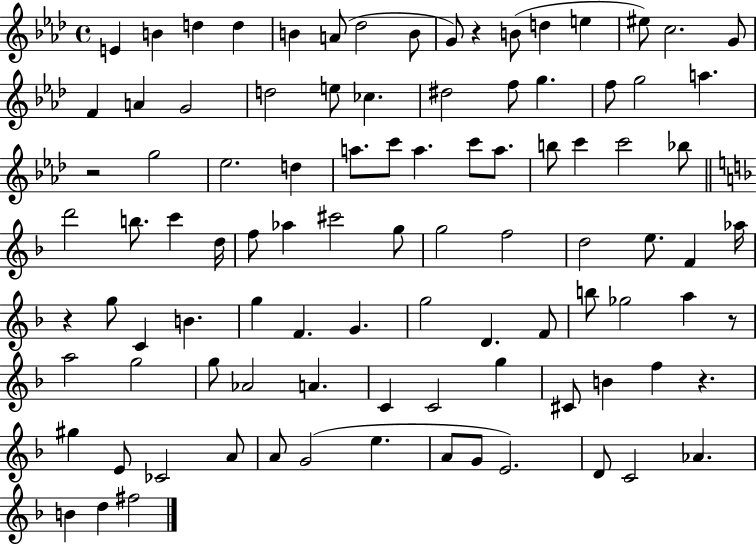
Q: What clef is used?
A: treble